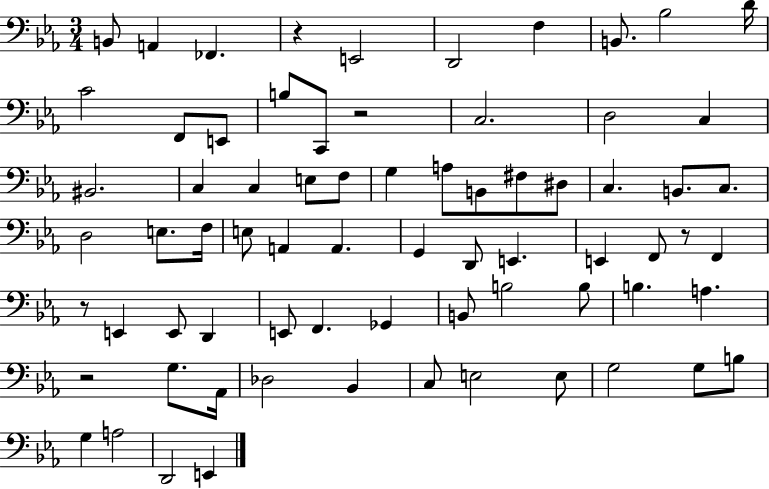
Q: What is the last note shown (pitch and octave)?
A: E2